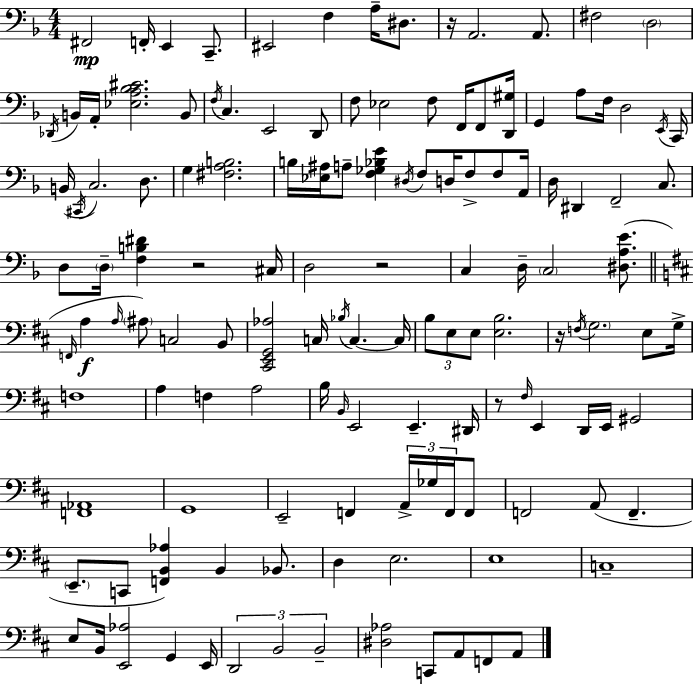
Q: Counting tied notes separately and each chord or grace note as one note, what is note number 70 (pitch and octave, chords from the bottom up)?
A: C3